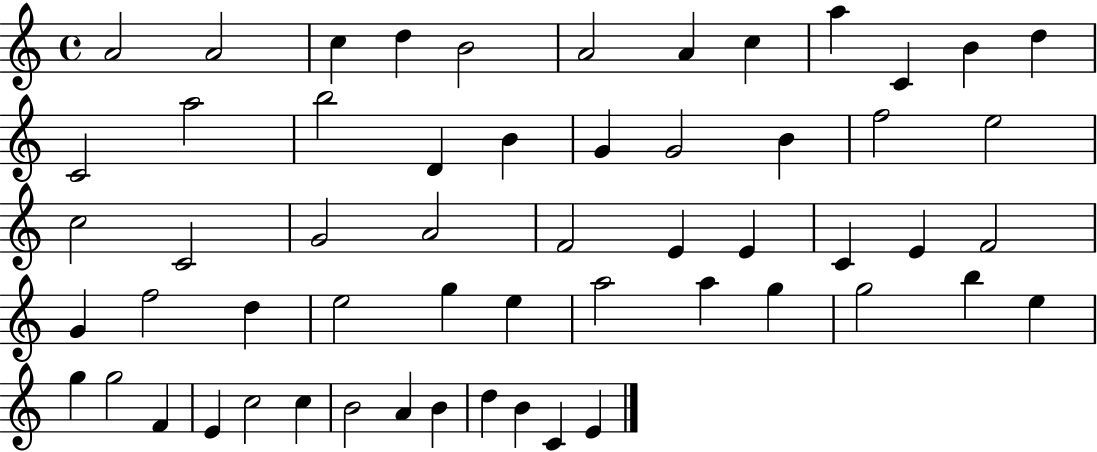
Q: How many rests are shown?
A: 0